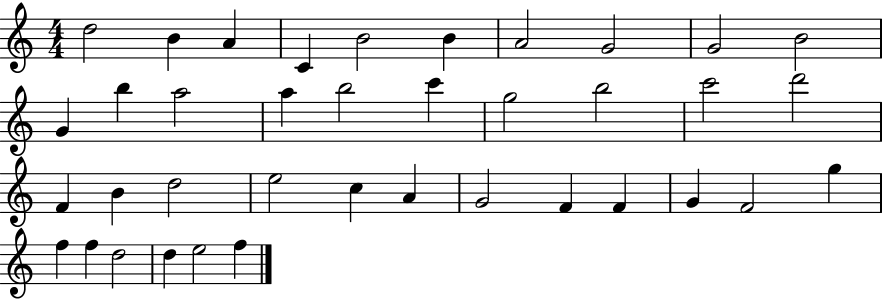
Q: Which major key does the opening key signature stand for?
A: C major